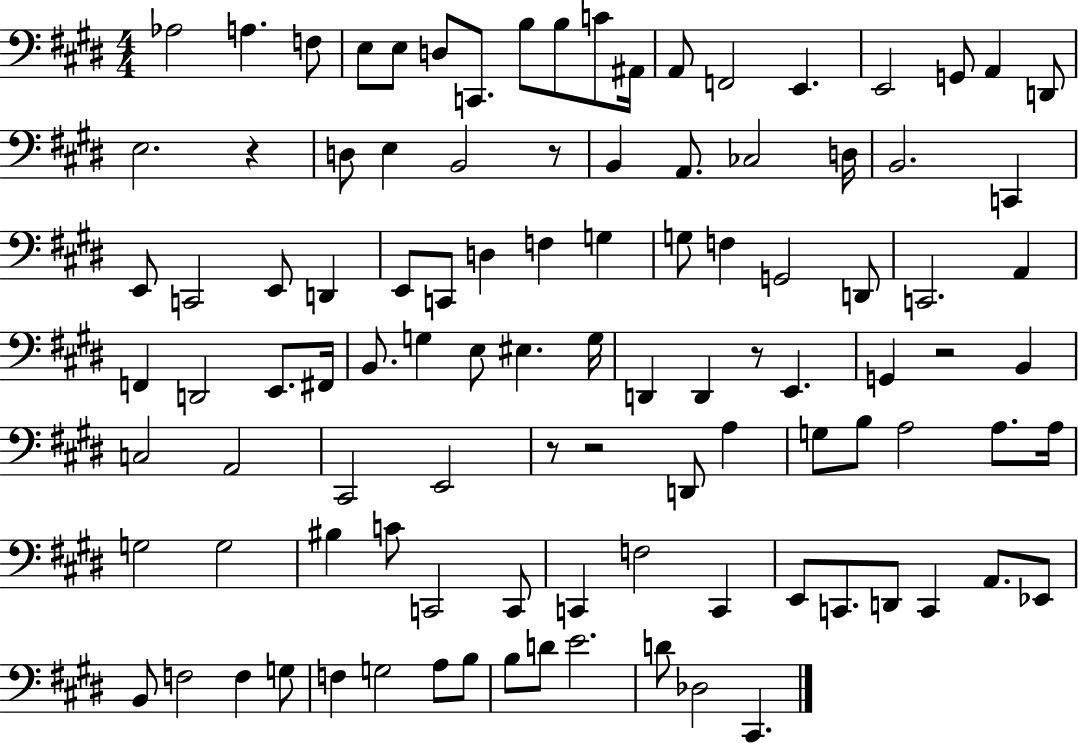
{
  \clef bass
  \numericTimeSignature
  \time 4/4
  \key e \major
  aes2 a4. f8 | e8 e8 d8 c,8. b8 b8 c'8 ais,16 | a,8 f,2 e,4. | e,2 g,8 a,4 d,8 | \break e2. r4 | d8 e4 b,2 r8 | b,4 a,8. ces2 d16 | b,2. c,4 | \break e,8 c,2 e,8 d,4 | e,8 c,8 d4 f4 g4 | g8 f4 g,2 d,8 | c,2. a,4 | \break f,4 d,2 e,8. fis,16 | b,8. g4 e8 eis4. g16 | d,4 d,4 r8 e,4. | g,4 r2 b,4 | \break c2 a,2 | cis,2 e,2 | r8 r2 d,8 a4 | g8 b8 a2 a8. a16 | \break g2 g2 | bis4 c'8 c,2 c,8 | c,4 f2 c,4 | e,8 c,8. d,8 c,4 a,8. ees,8 | \break b,8 f2 f4 g8 | f4 g2 a8 b8 | b8 d'8 e'2. | d'8 des2 cis,4. | \break \bar "|."
}